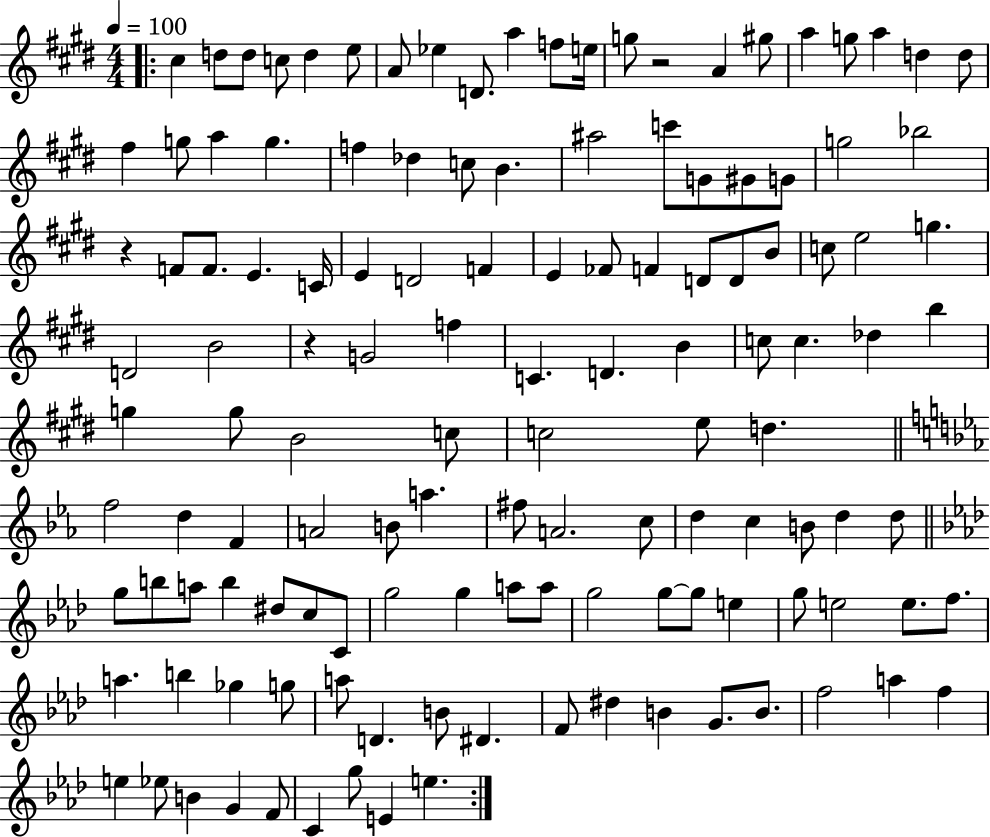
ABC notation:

X:1
T:
M:4/4
L:1/8
Q:1/4=100
K:E
|: c2 =d =d =c =d2 e | A _e2 =D3/2 a2 =f =e/2 | =g z4 A2 ^g | a2 =g a2 =d2 =d |
f2 =g a2 =g3 | =f2 _d2 =c B3 | ^a4 =c' =G ^G =G | =g4 _b4 |
z2 =F =F3/2 E3 =C/2 | E2 =D4 =F2 | E2 _F =F2 =D =D B | =c e4 =g3 |
=D4 B4 | z2 =G4 =f2 | =C3 =D3 B2 | =c =c3 _d2 b2 |
=g2 =g B4 =c | =c4 e =d3 ||
K:Eb
f4 d2 F2 | =A4 =B =a3 | ^f =A6 c | d2 c2 =B d2 d ||
K:Ab
g =b =a =b2 ^d c C | g4 g2 =a =a | g4 g- g =e2 | g =e4 =e3/2 f3/2 |
=a3 =b2 _g2 =g | =a =D3 =B ^D3 | F ^d2 =B2 G3/2 =B3/2 | f4 =a2 f2 |
=e2 _e =B2 G2 F | C2 g =E2 =e3 :|